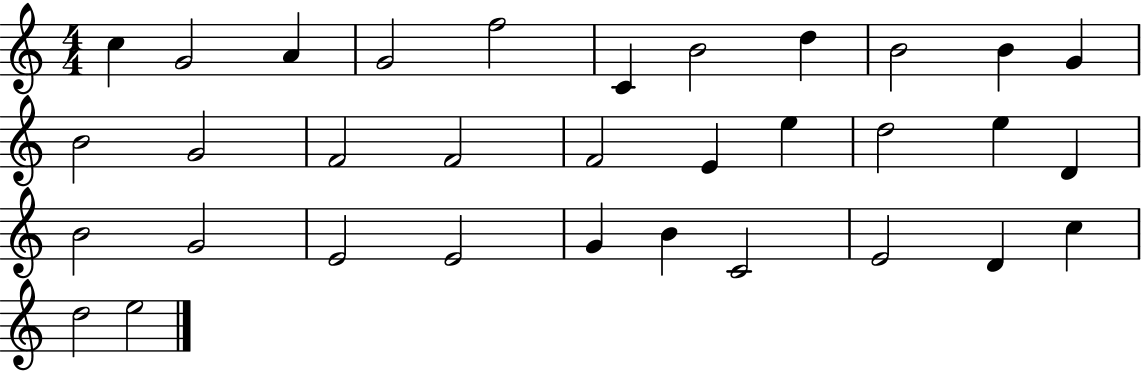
X:1
T:
M:4/4
L:1/8
K:C
c2 G4 A2 | G4 f4 | C2 B4 d2 | B4 B2 G2 |
B4 G4 | F4 F4 | F4 E2 e2 | d4 e2 D2 |
B4 G4 | E4 E4 | G2 B2 C4 | E4 D2 c2 |
d4 e4 |]